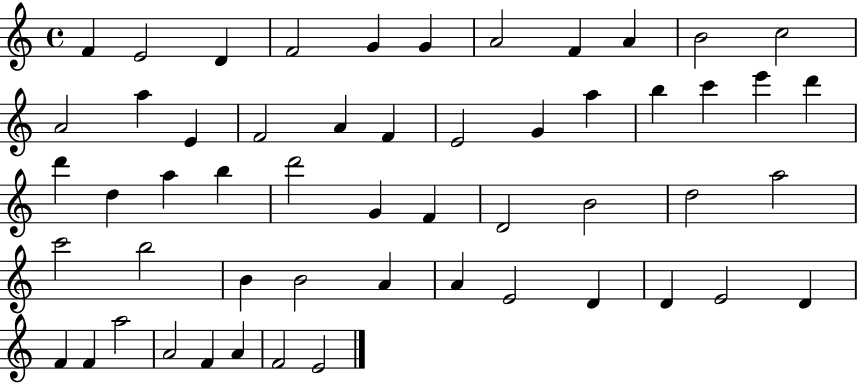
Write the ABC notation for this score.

X:1
T:
M:C
L:1/8
K:C
F2 E4 D2 | F4 G2 G2 | A4 F2 A2 | B4 c4 |
A4 a2 E2 | F4 A2 F2 | E4 G2 a2 | b2 c'2 e'2 d'2 |
d'2 d2 a2 b2 | d'4 G2 F2 | D4 B4 | d4 a4 |
c'4 b4 | B2 B4 A2 | A2 E4 D2 | D2 E4 D2 |
F2 F2 a4 | A4 F2 A2 | F4 E4 |]